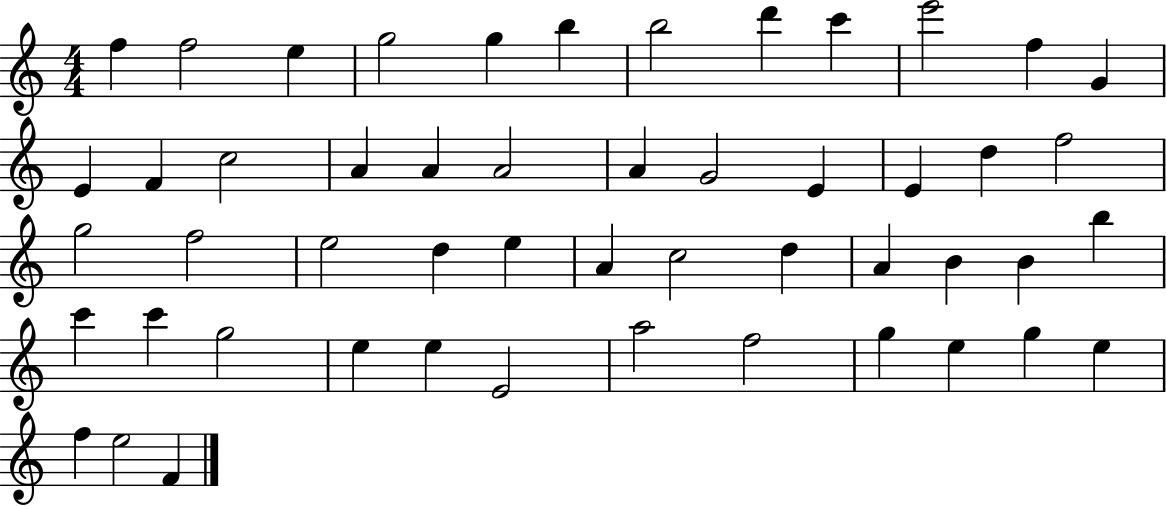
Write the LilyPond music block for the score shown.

{
  \clef treble
  \numericTimeSignature
  \time 4/4
  \key c \major
  f''4 f''2 e''4 | g''2 g''4 b''4 | b''2 d'''4 c'''4 | e'''2 f''4 g'4 | \break e'4 f'4 c''2 | a'4 a'4 a'2 | a'4 g'2 e'4 | e'4 d''4 f''2 | \break g''2 f''2 | e''2 d''4 e''4 | a'4 c''2 d''4 | a'4 b'4 b'4 b''4 | \break c'''4 c'''4 g''2 | e''4 e''4 e'2 | a''2 f''2 | g''4 e''4 g''4 e''4 | \break f''4 e''2 f'4 | \bar "|."
}